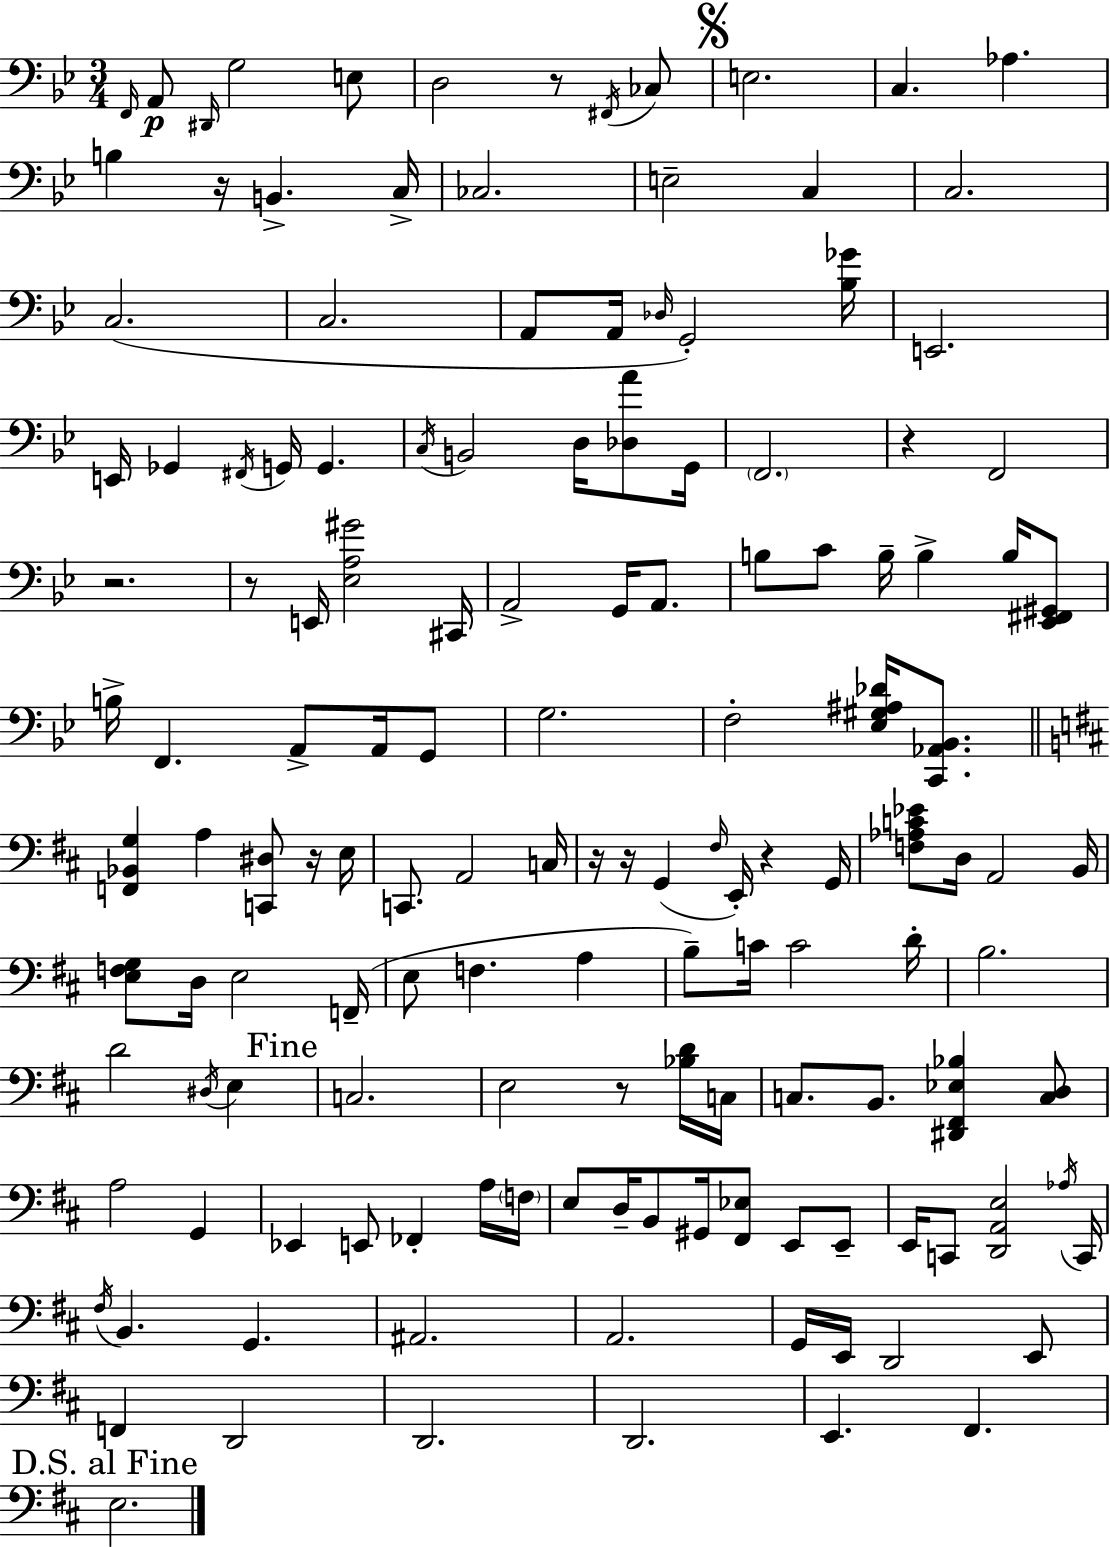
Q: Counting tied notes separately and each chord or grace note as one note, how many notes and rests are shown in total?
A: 142